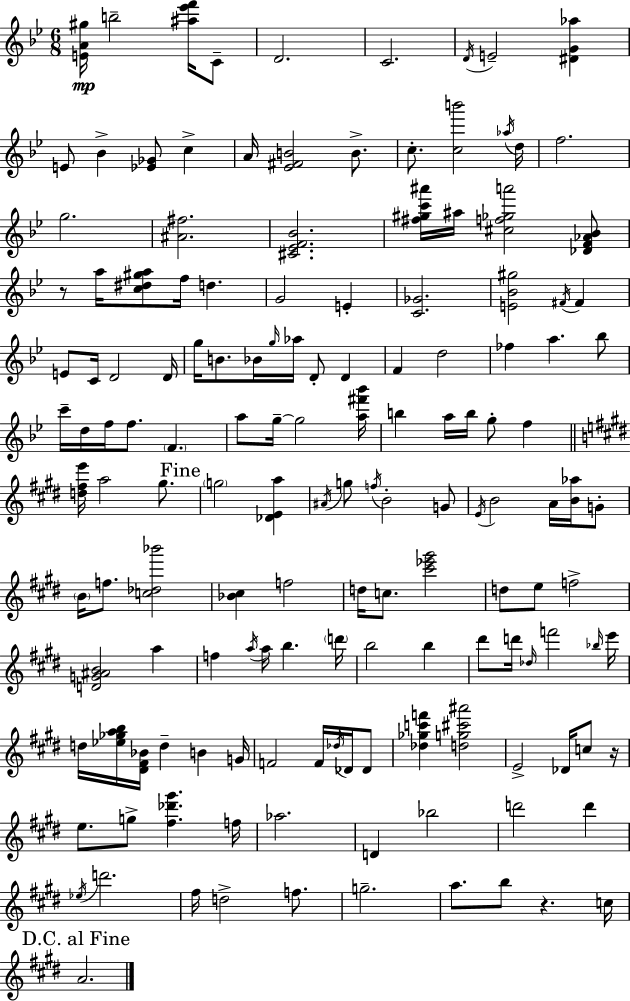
[E4,A4,G#5]/s B5/h [A#5,Eb6,F6]/s C4/e D4/h. C4/h. {D4/s} E4/h [D#4,G4,Ab5]/q E4/e Bb4/q [Eb4,Gb4]/e C5/q A4/s [Eb4,F#4,B4]/h B4/e. C5/e. [C5,B6]/h {Ab5/s} D5/s F5/h. G5/h. [A#4,F#5]/h. [C#4,Eb4,F4,Bb4]/h. [F#5,G#5,C6,A#6]/s A#5/s [C#5,F5,Gb5,A6]/h [Db4,F4,Ab4,Bb4]/e R/e A5/s [C5,D#5,G#5,A5]/e F5/s D5/q. G4/h E4/q [C4,Gb4]/h. [E4,Bb4,G#5]/h {F#4/s} F#4/q E4/e C4/s D4/h D4/s G5/s B4/e. Bb4/s {G5/s} Ab5/s D4/e D4/q F4/q D5/h Fb5/q A5/q. Bb5/e C6/s D5/s F5/s F5/e. F4/q. A5/e G5/s G5/h [A5,F#6,Bb6]/s B5/q A5/s B5/s G5/e F5/q [D5,F#5,E6]/s A5/h G#5/e. G5/h [Db4,E4,A5]/q {A#4/s} G5/e {F5/s} B4/h G4/e {E4/s} B4/h A4/s [B4,Ab5]/s G4/e B4/s F5/e. [C5,Db5,Bb6]/h [Bb4,C#5]/q F5/h D5/s C5/e. [C#6,Eb6,G#6]/h D5/e E5/e F5/h [D4,G4,A#4,B4]/h A5/q F5/q {A5/s} A5/s B5/q. D6/s B5/h B5/q D#6/e D6/s {Db5/s} F6/h {Bb5/s} E6/s D5/s [Eb5,Gb5,A5,B5]/s [D#4,F#4,Bb4]/s D5/q B4/q G4/s F4/h F4/s {Db5/s} Db4/s Db4/e [Db5,Gb5,C6,F6]/q [D5,G5,C#6,A#6]/h E4/h Db4/s C5/e R/s E5/e. G5/e [F#5,Db6,G#6]/q. F5/s Ab5/h. D4/q Bb5/h D6/h D6/q {Eb5/s} D6/h. F#5/s D5/h F5/e. G5/h. A5/e. B5/e R/q. C5/s A4/h.